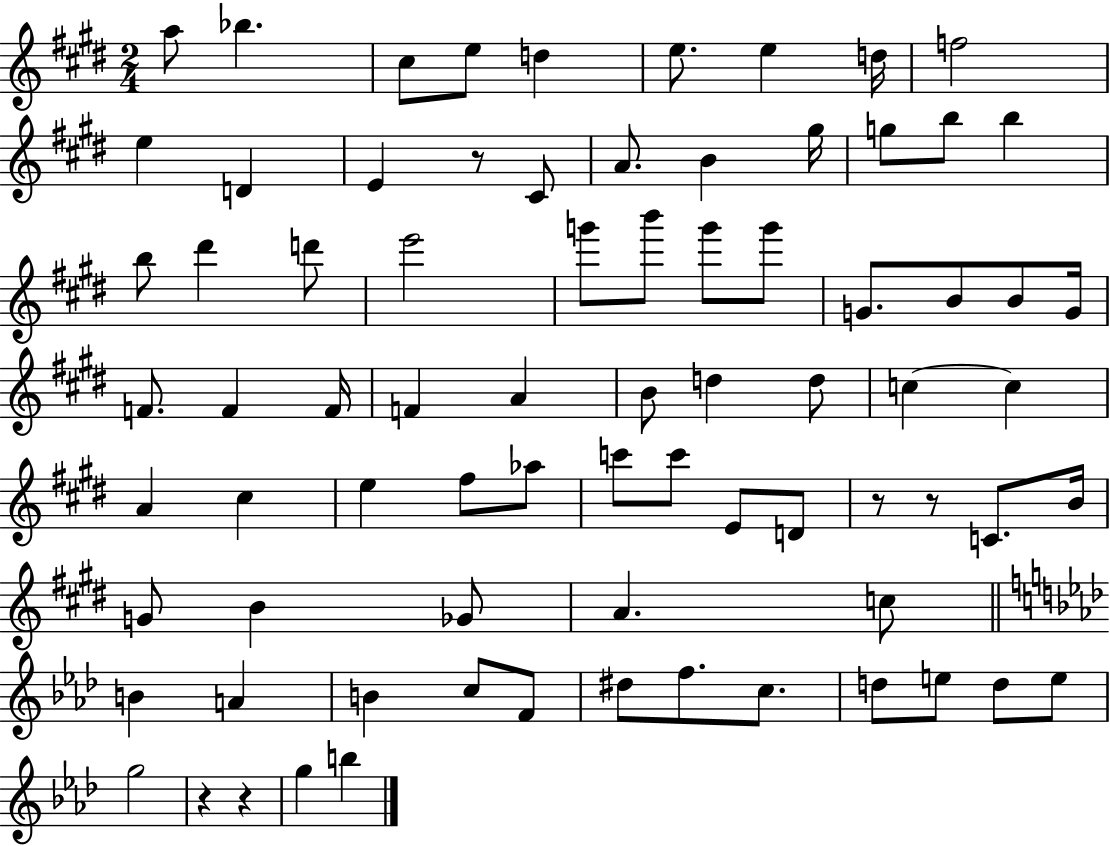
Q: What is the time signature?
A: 2/4